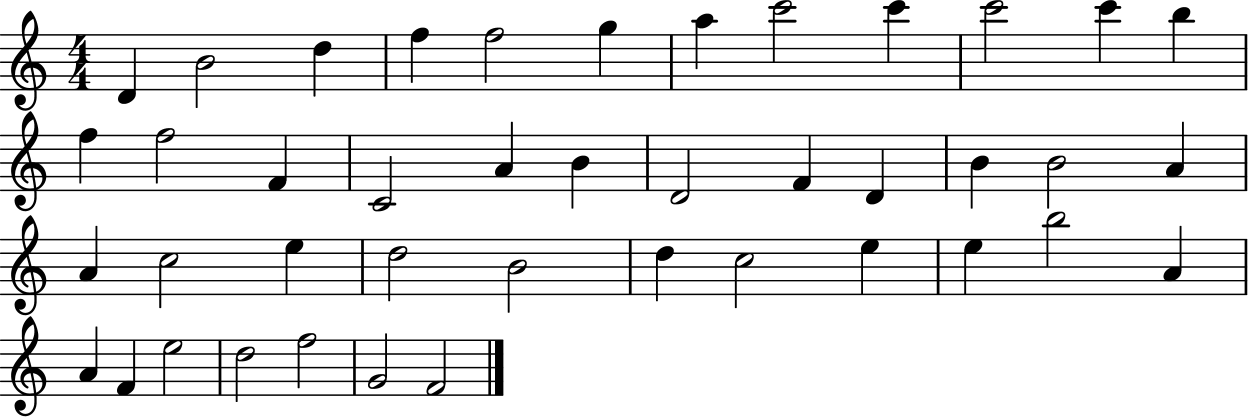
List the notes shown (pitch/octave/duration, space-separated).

D4/q B4/h D5/q F5/q F5/h G5/q A5/q C6/h C6/q C6/h C6/q B5/q F5/q F5/h F4/q C4/h A4/q B4/q D4/h F4/q D4/q B4/q B4/h A4/q A4/q C5/h E5/q D5/h B4/h D5/q C5/h E5/q E5/q B5/h A4/q A4/q F4/q E5/h D5/h F5/h G4/h F4/h